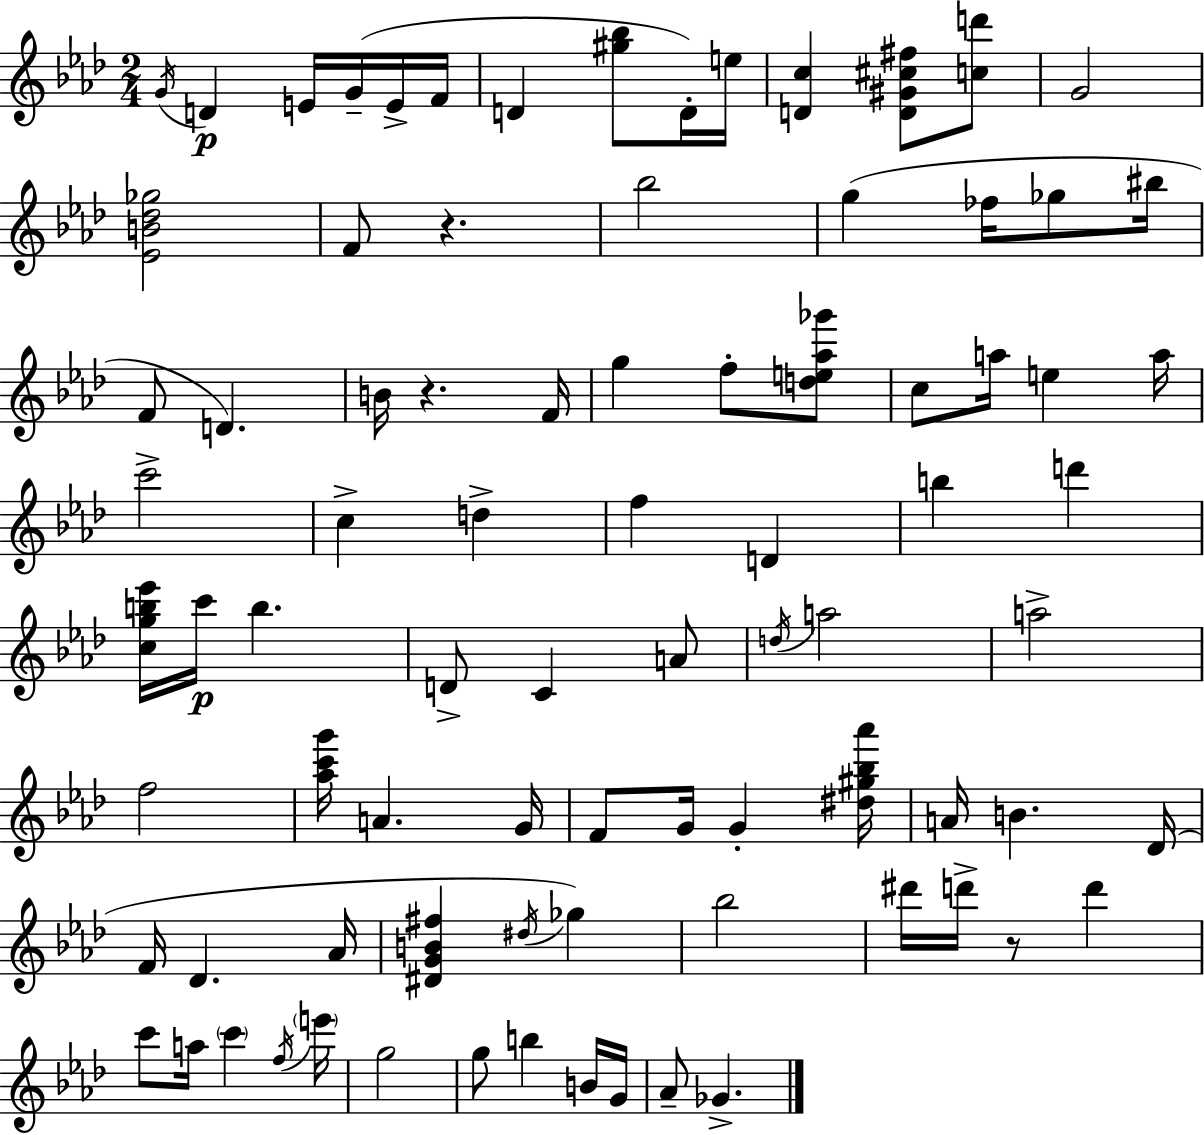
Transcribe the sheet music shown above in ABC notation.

X:1
T:
M:2/4
L:1/8
K:Ab
{/G/2} !p!=D2 =E/2 (!tenuto!G/2 !accent!=E/2 F/2 | =D2 [^gb] .=D/2) =e/2 | [=Dc]2 [=D^G^c^f] [=c=d'] | G4 |
[E=Bd_g]4 | F z3 | b4 | (g2 _f/2 _g ^b/2 |
F =D3) | =B/2 z3 F/2 | g2 .f [=d=ea_g'] | c =a/2 =e2 =a/2 |
!accent!c'4 | !accent!c2 !accent!=d2 | f2 =D2 | =b2 =d'2 |
[cg=be']/2 !p!c'/2 =b3 | !accent!=D C2 =A | {/=d/2} =a4 | !accent!=a4 |
f4 | [ac'g']/2 =A3 G/2 | F G/2 .G2 [^d^gba']/2 | =A/2 =B3 (D/2 |
F/2 D3 A/2 | [^DG=B^f]2 {/^d/2} _g2) | b4 | ^d'/2 !accent!=d'/2 z =d'2 |
c' =a/2 c'2 {/f/2} =e'/2 | g4 | g =b2 =B/2 G/2 | !tenuto!A !accent!_G3 |]